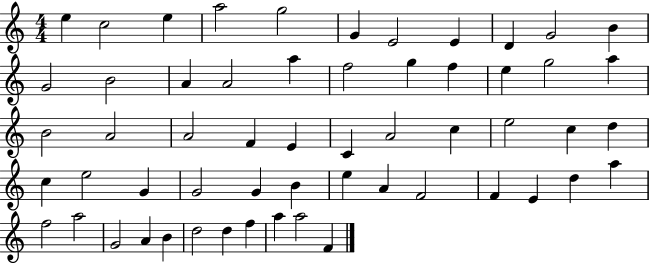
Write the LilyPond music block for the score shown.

{
  \clef treble
  \numericTimeSignature
  \time 4/4
  \key c \major
  e''4 c''2 e''4 | a''2 g''2 | g'4 e'2 e'4 | d'4 g'2 b'4 | \break g'2 b'2 | a'4 a'2 a''4 | f''2 g''4 f''4 | e''4 g''2 a''4 | \break b'2 a'2 | a'2 f'4 e'4 | c'4 a'2 c''4 | e''2 c''4 d''4 | \break c''4 e''2 g'4 | g'2 g'4 b'4 | e''4 a'4 f'2 | f'4 e'4 d''4 a''4 | \break f''2 a''2 | g'2 a'4 b'4 | d''2 d''4 f''4 | a''4 a''2 f'4 | \break \bar "|."
}